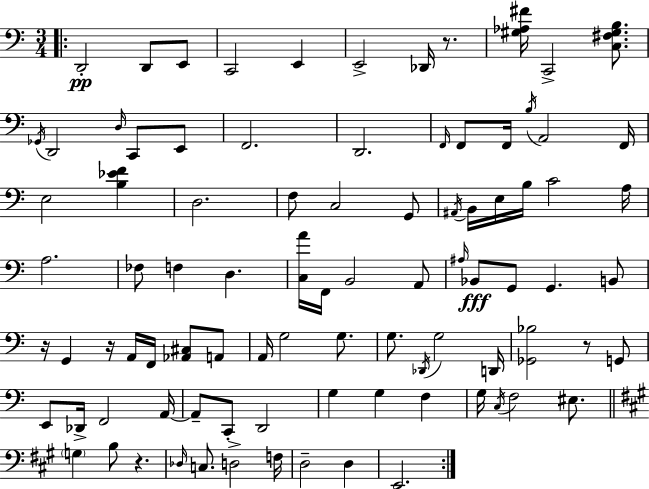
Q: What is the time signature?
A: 3/4